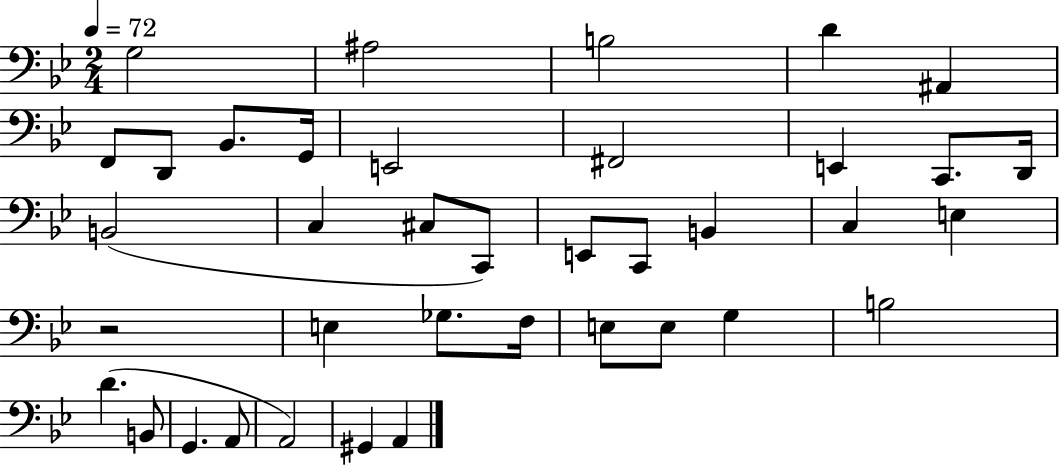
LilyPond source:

{
  \clef bass
  \numericTimeSignature
  \time 2/4
  \key bes \major
  \tempo 4 = 72
  g2 | ais2 | b2 | d'4 ais,4 | \break f,8 d,8 bes,8. g,16 | e,2 | fis,2 | e,4 c,8. d,16 | \break b,2( | c4 cis8 c,8) | e,8 c,8 b,4 | c4 e4 | \break r2 | e4 ges8. f16 | e8 e8 g4 | b2 | \break d'4.( b,8 | g,4. a,8 | a,2) | gis,4 a,4 | \break \bar "|."
}